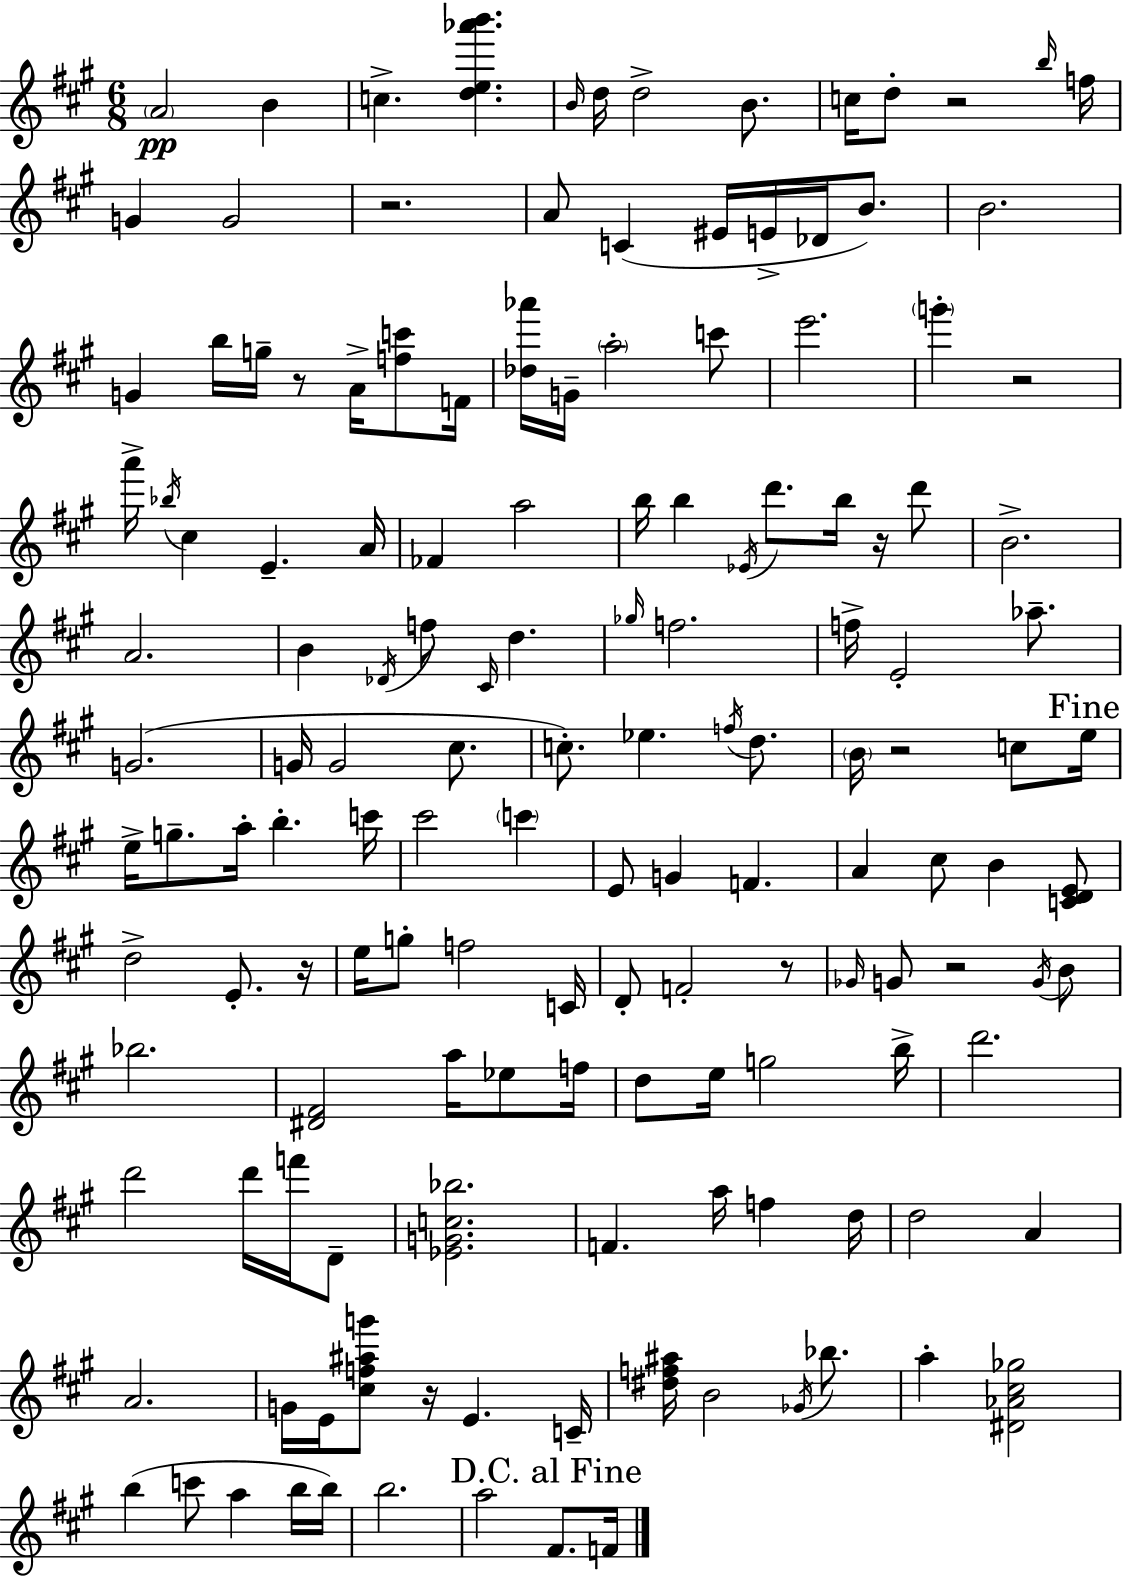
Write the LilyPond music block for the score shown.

{
  \clef treble
  \numericTimeSignature
  \time 6/8
  \key a \major
  \parenthesize a'2\pp b'4 | c''4.-> <d'' e'' aes''' b'''>4. | \grace { b'16 } d''16 d''2-> b'8. | c''16 d''8-. r2 \grace { b''16 } f''16 | \break g'4 g'2 | r2. | a'8 c'4( eis'16 e'16-> des'16 b'8.) | b'2. | \break g'4 b''16 g''16-- r8 a'16-> <f'' c'''>8 f'16 | <des'' aes'''>16 g'16-- \parenthesize a''2-. c'''8 | e'''2. | \parenthesize g'''4-. r2 | \break a'''16-> \acciaccatura { bes''16 } cis''4 e'4.-- a'16 | fes'4 a''2 | b''16 b''4 \acciaccatura { ees'16 } d'''8. b''16 r16 d'''8 | b'2.-> | \break a'2. | b'4 \acciaccatura { des'16 } f''8 \grace { cis'16 } d''4. | \grace { ges''16 } f''2. | f''16-> e'2-. aes''8.-- | \break g'2.( | g'16 g'2 cis''8. | c''8.-.) ees''4. \acciaccatura { f''16 } d''8. | \parenthesize b'16 r2 c''8 e''16 | \break \once \override Score.RehearsalMark.break-visibility = #begin-of-line-invisible \once \override Score.RehearsalMark.self-alignment-X = #RIGHT \mark "Fine" e''16-> g''8.-- a''16-. b''4.-. c'''16 | cis'''2 \parenthesize c'''4 | e'8 g'4 f'4. | a'4 cis''8 b'4 <c' d' e'>8 | \break d''2-> e'8.-. r16 | e''16 g''8-. f''2 c'16 | d'8-. f'2-. r8 | \grace { ges'16 } g'8 r2 \acciaccatura { g'16 } b'8 | \break bes''2. | <dis' fis'>2 a''16 ees''8 f''16 | d''8 e''16 g''2 b''16-> | d'''2. | \break d'''2 d'''16 f'''16 d'8-- | <ees' g' c'' bes''>2. | f'4. a''16 f''4 d''16 | d''2 a'4 | \break a'2. | g'16 e'16 <cis'' f'' ais'' g'''>8 r16 e'4. c'16-- | <dis'' f'' ais''>16 b'2 \acciaccatura { ges'16 } bes''8. | a''4-. <dis' aes' cis'' ges''>2 | \break b''4( c'''8 a''4 b''16 b''16) | b''2. | a''2 fis'8. f'16 | \once \override Score.RehearsalMark.break-visibility = #begin-of-line-invisible \once \override Score.RehearsalMark.self-alignment-X = #RIGHT \mark "D.C. al Fine" \bar "|."
}